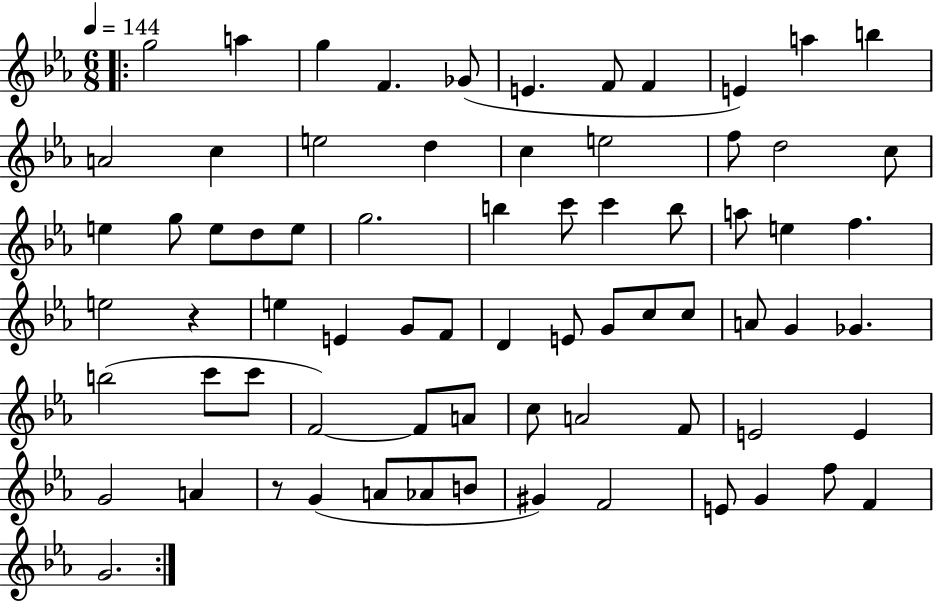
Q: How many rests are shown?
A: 2